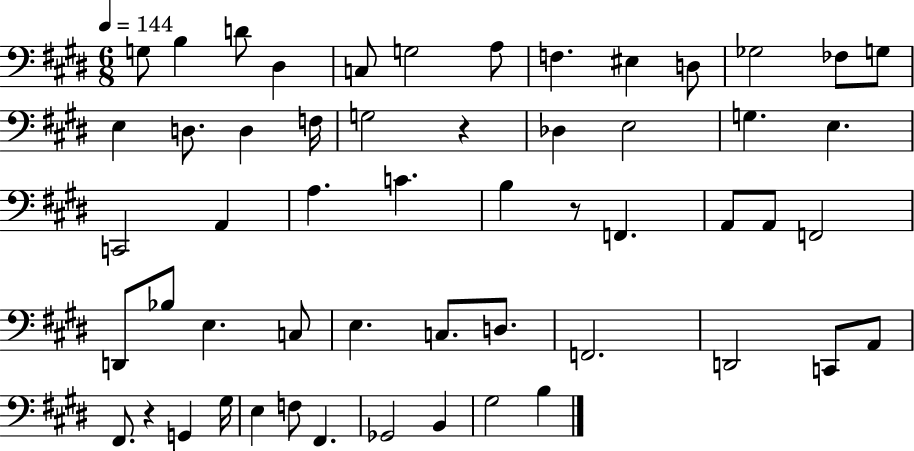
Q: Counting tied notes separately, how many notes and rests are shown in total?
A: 55